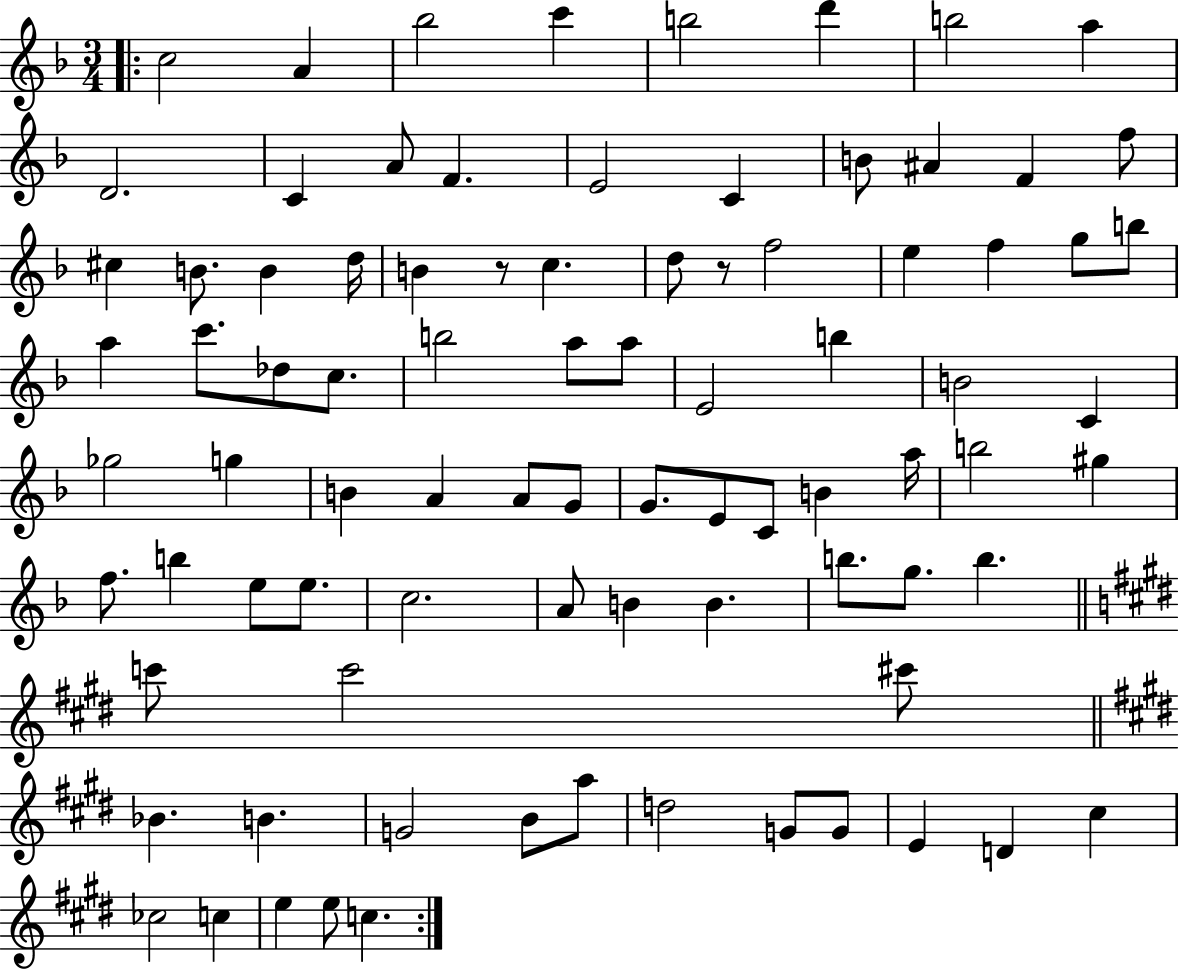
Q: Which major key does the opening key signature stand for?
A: F major